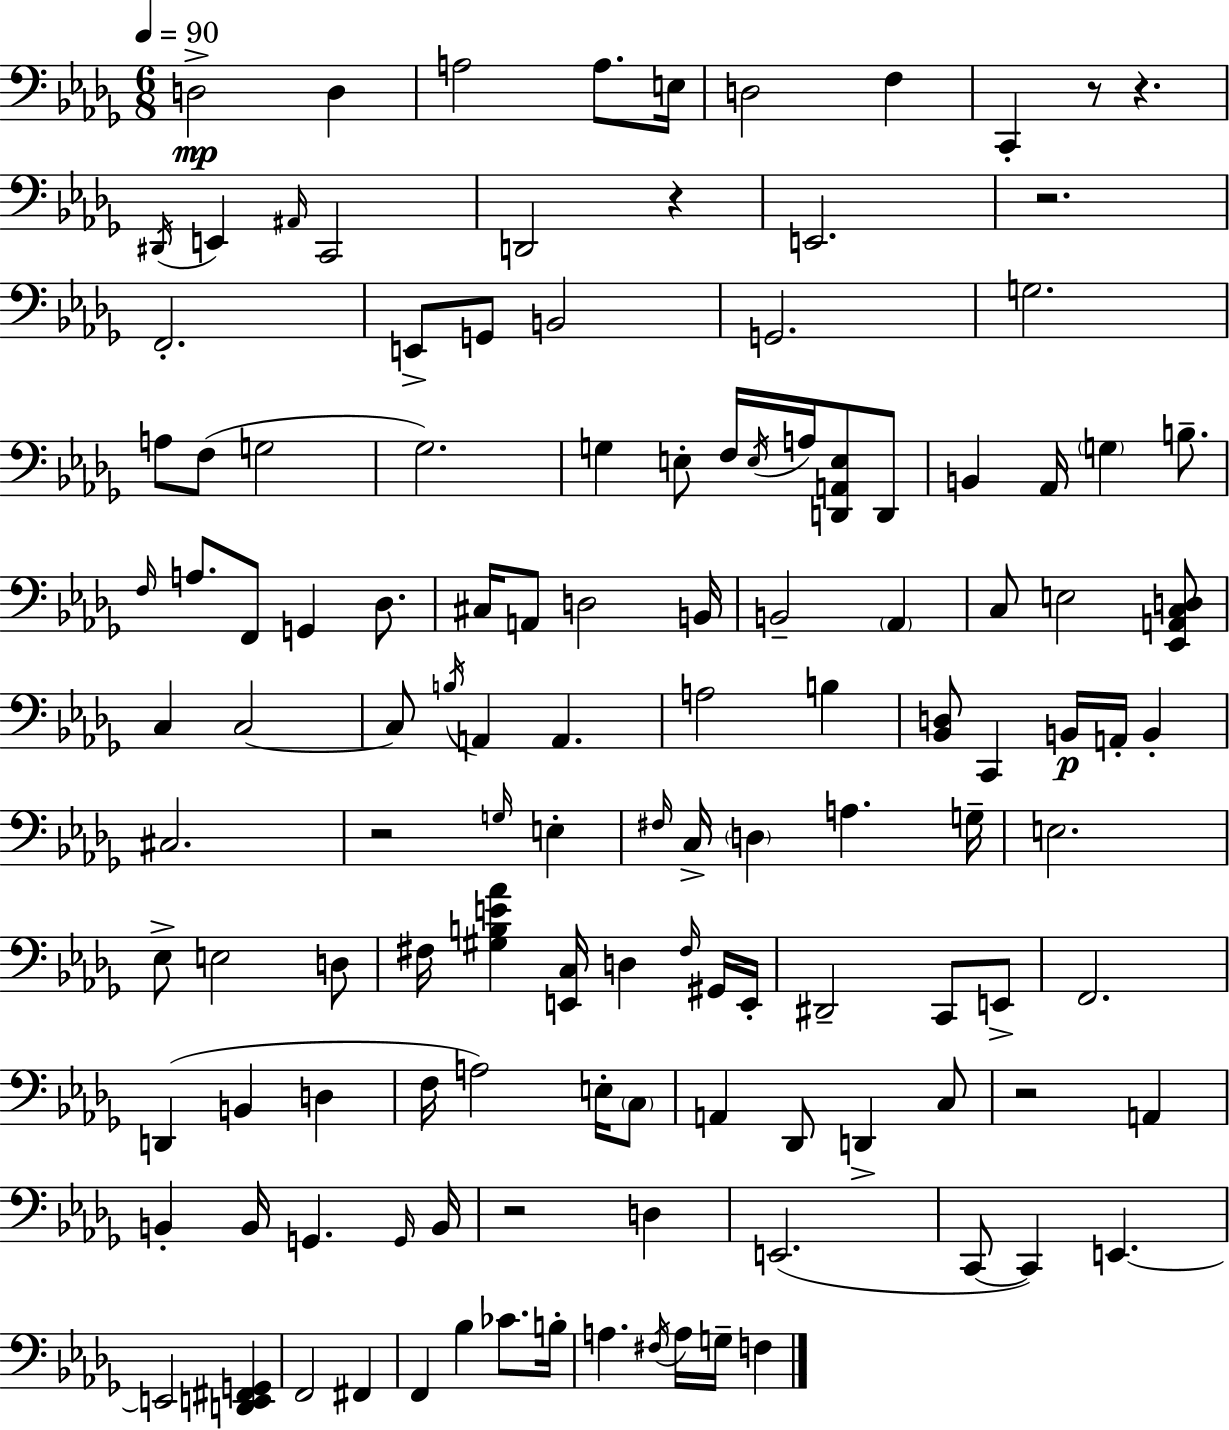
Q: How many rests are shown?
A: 7